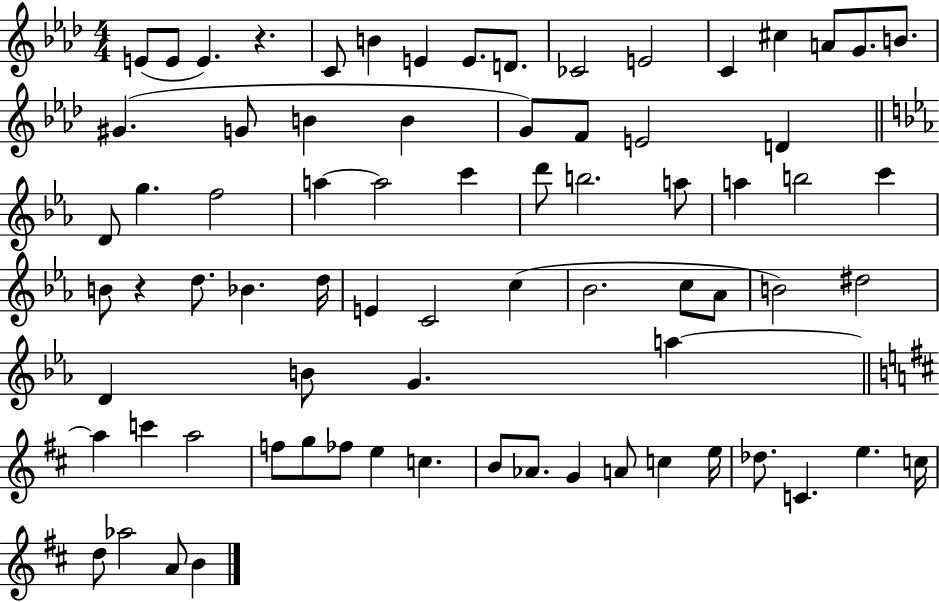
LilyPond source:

{
  \clef treble
  \numericTimeSignature
  \time 4/4
  \key aes \major
  e'8( e'8 e'4.) r4. | c'8 b'4 e'4 e'8. d'8. | ces'2 e'2 | c'4 cis''4 a'8 g'8. b'8. | \break gis'4.( g'8 b'4 b'4 | g'8) f'8 e'2 d'4 | \bar "||" \break \key ees \major d'8 g''4. f''2 | a''4~ a''2 c'''4 | d'''8 b''2. a''8 | a''4 b''2 c'''4 | \break b'8 r4 d''8. bes'4. d''16 | e'4 c'2 c''4( | bes'2. c''8 aes'8 | b'2) dis''2 | \break d'4 b'8 g'4. a''4~ | \bar "||" \break \key b \minor a''4 c'''4 a''2 | f''8 g''8 fes''8 e''4 c''4. | b'8 aes'8. g'4 a'8 c''4 e''16 | des''8. c'4. e''4. c''16 | \break d''8 aes''2 a'8 b'4 | \bar "|."
}